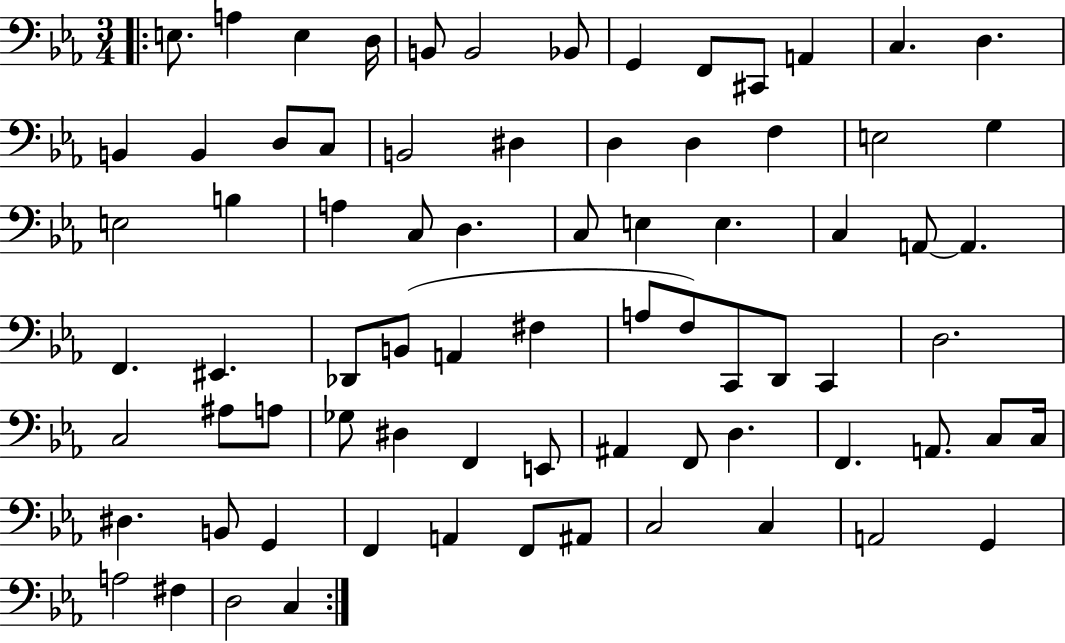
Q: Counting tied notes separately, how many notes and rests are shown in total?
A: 76